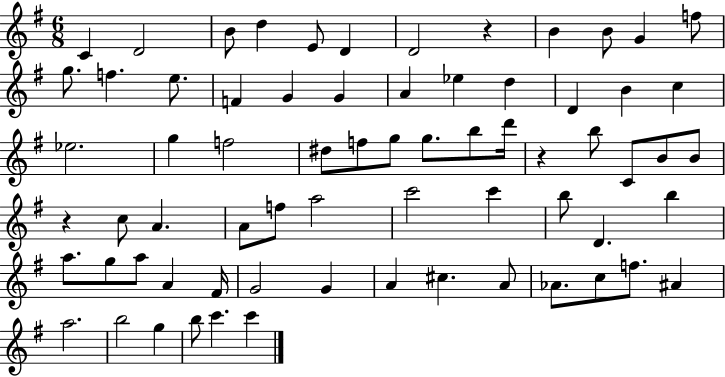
{
  \clef treble
  \numericTimeSignature
  \time 6/8
  \key g \major
  c'4 d'2 | b'8 d''4 e'8 d'4 | d'2 r4 | b'4 b'8 g'4 f''8 | \break g''8. f''4. e''8. | f'4 g'4 g'4 | a'4 ees''4 d''4 | d'4 b'4 c''4 | \break ees''2. | g''4 f''2 | dis''8 f''8 g''8 g''8. b''8 d'''16 | r4 b''8 c'8 b'8 b'8 | \break r4 c''8 a'4. | a'8 f''8 a''2 | c'''2 c'''4 | b''8 d'4. b''4 | \break a''8. g''8 a''8 a'4 fis'16 | g'2 g'4 | a'4 cis''4. a'8 | aes'8. c''8 f''8. ais'4 | \break a''2. | b''2 g''4 | b''8 c'''4. c'''4 | \bar "|."
}